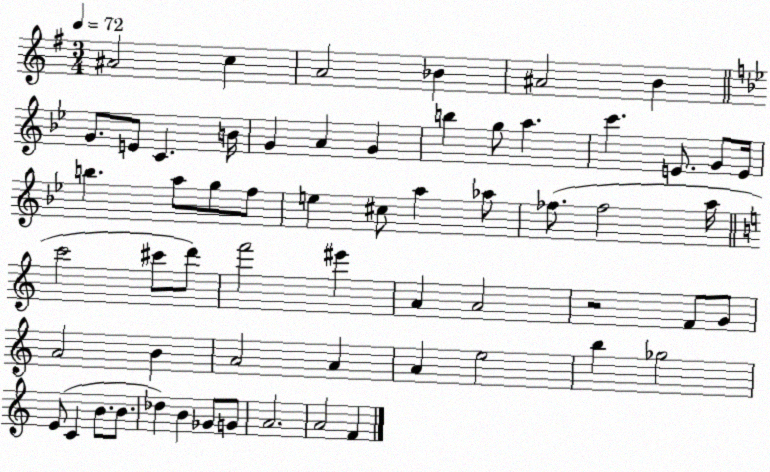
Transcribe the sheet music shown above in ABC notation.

X:1
T:
M:3/4
L:1/8
Q:1/4=72
K:G
^A4 c2 | A4 _B2 | ^A4 B2 ||
K:Gm
G3/2 =E C3 =B/2 | G2 A2 G2 | =b2 g a3 | c'3 =E3/2 G =E/2 |
=b3 a g f | =e2 ^c a2 _a | (_f3/2 _f4 a/2 ||
K:Am
c'4 ^c' d') | f'4 ^e'2 | A2 A4 | z4 F G |
A4 B2 | A4 A2 | A2 e4 | b2 _g4 |
(E C2 B3/2 B3/2 | _d2) B2 _G =G | A6 | A4 F2 |]